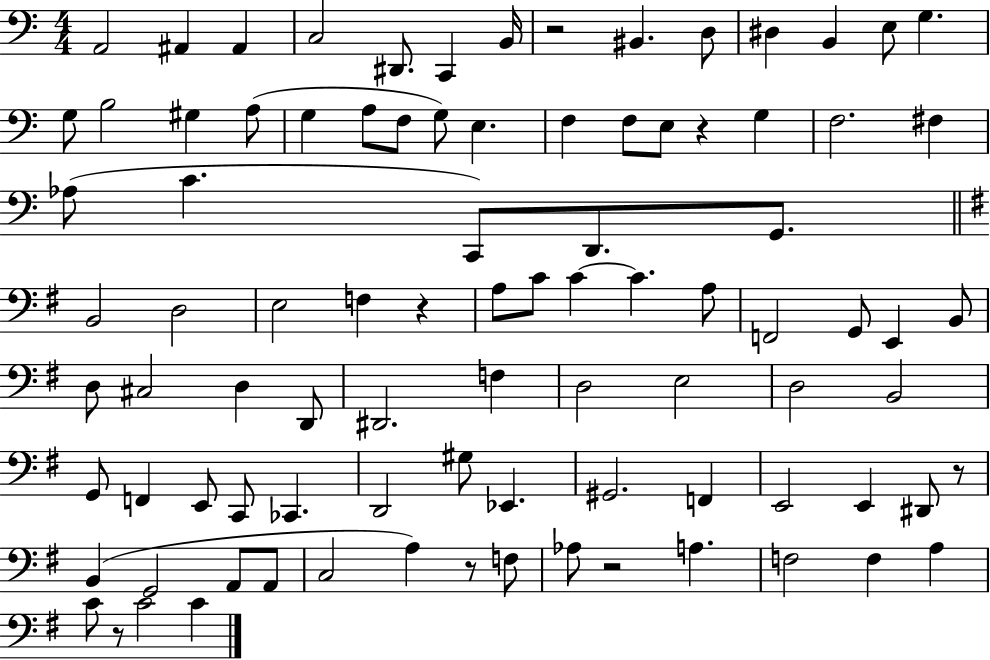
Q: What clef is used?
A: bass